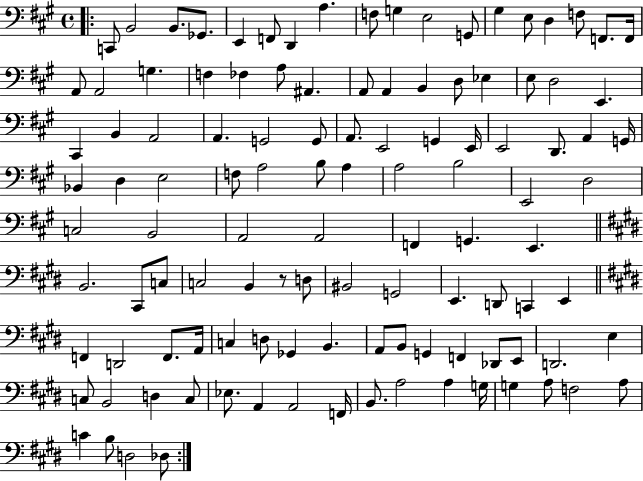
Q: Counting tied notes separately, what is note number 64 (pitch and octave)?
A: G2